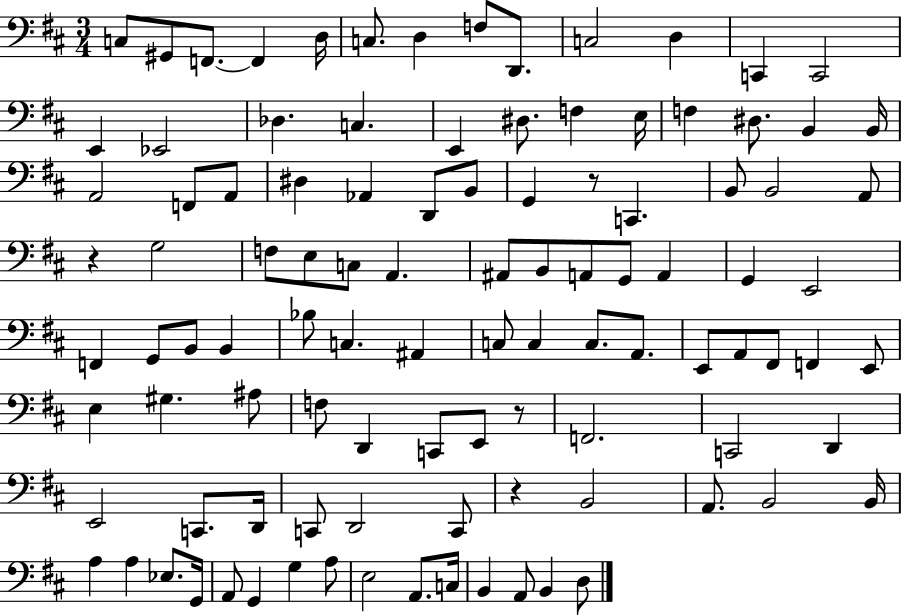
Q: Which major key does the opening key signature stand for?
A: D major